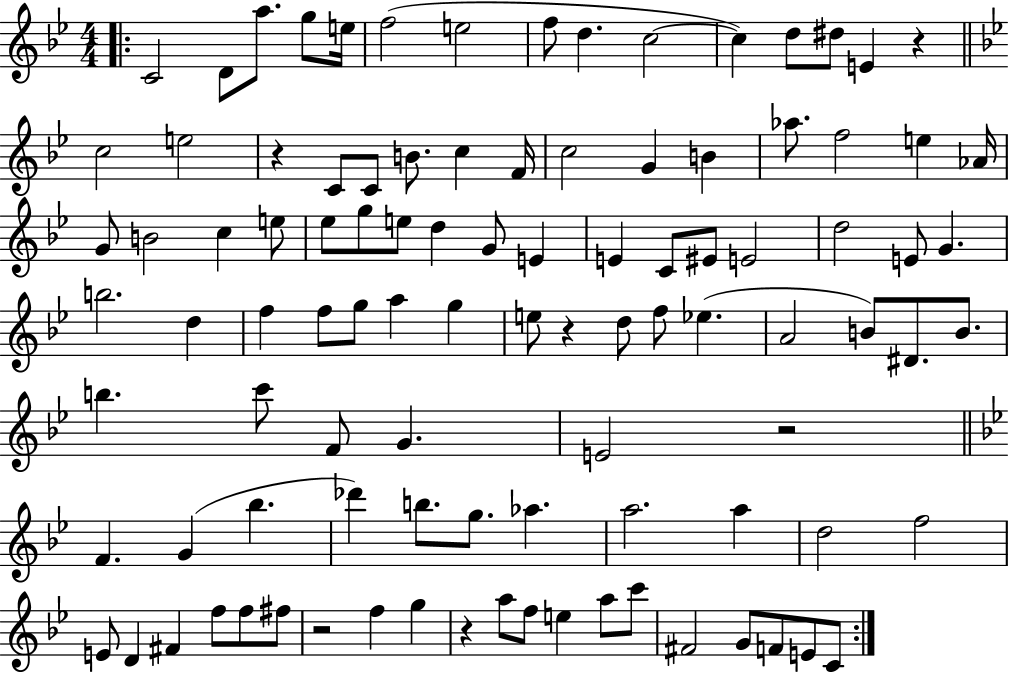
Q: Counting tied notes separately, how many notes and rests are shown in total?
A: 100